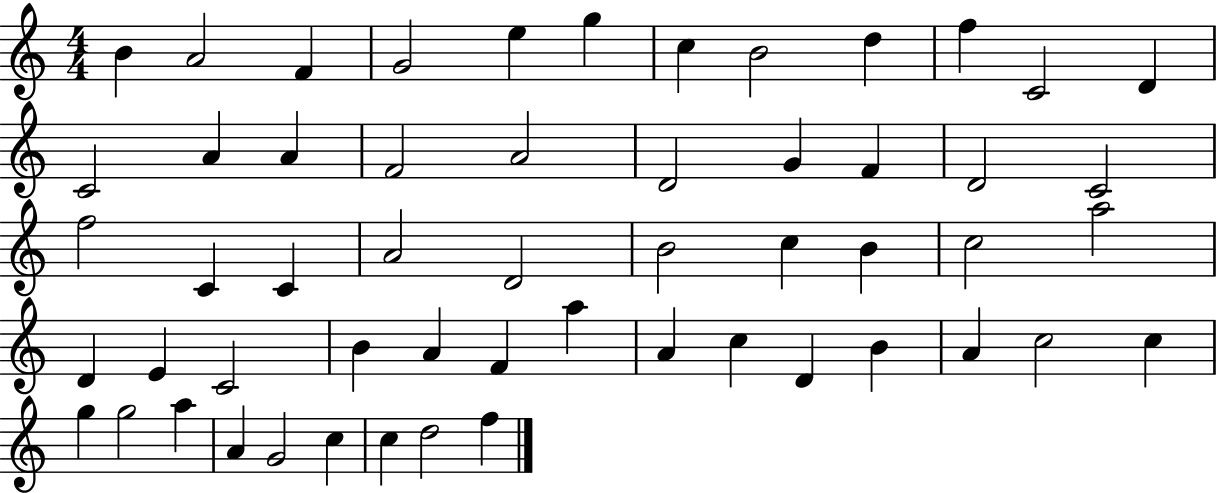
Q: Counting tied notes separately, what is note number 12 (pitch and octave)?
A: D4